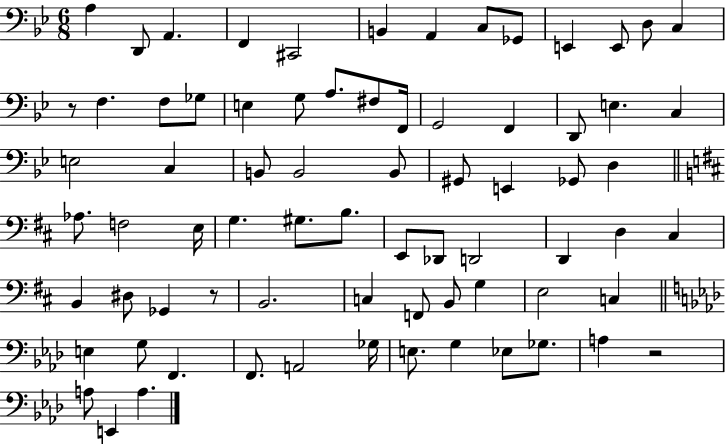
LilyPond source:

{
  \clef bass
  \numericTimeSignature
  \time 6/8
  \key bes \major
  a4 d,8 a,4. | f,4 cis,2 | b,4 a,4 c8 ges,8 | e,4 e,8 d8 c4 | \break r8 f4. f8 ges8 | e4 g8 a8. fis8 f,16 | g,2 f,4 | d,8 e4. c4 | \break e2 c4 | b,8 b,2 b,8 | gis,8 e,4 ges,8 d4 | \bar "||" \break \key d \major aes8. f2 e16 | g4. gis8. b8. | e,8 des,8 d,2 | d,4 d4 cis4 | \break b,4 dis8 ges,4 r8 | b,2. | c4 f,8 b,8 g4 | e2 c4 | \break \bar "||" \break \key f \minor e4 g8 f,4. | f,8. a,2 ges16 | e8. g4 ees8 ges8. | a4 r2 | \break a8 e,4 a4. | \bar "|."
}